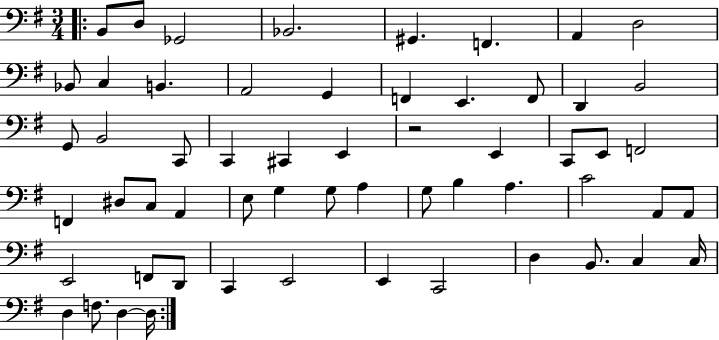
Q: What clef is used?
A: bass